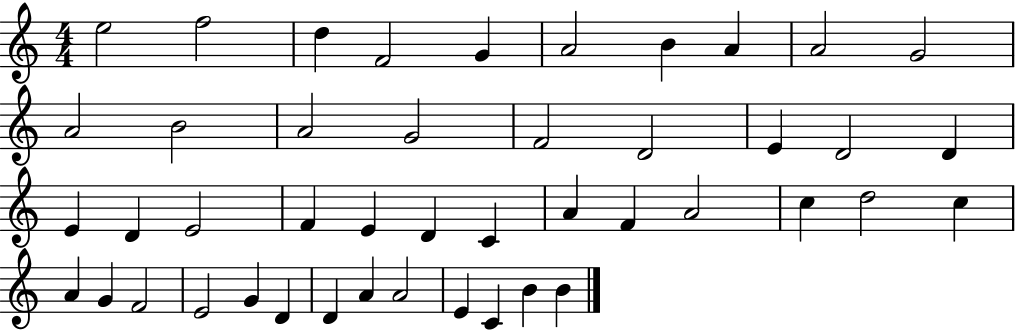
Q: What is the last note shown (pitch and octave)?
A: B4